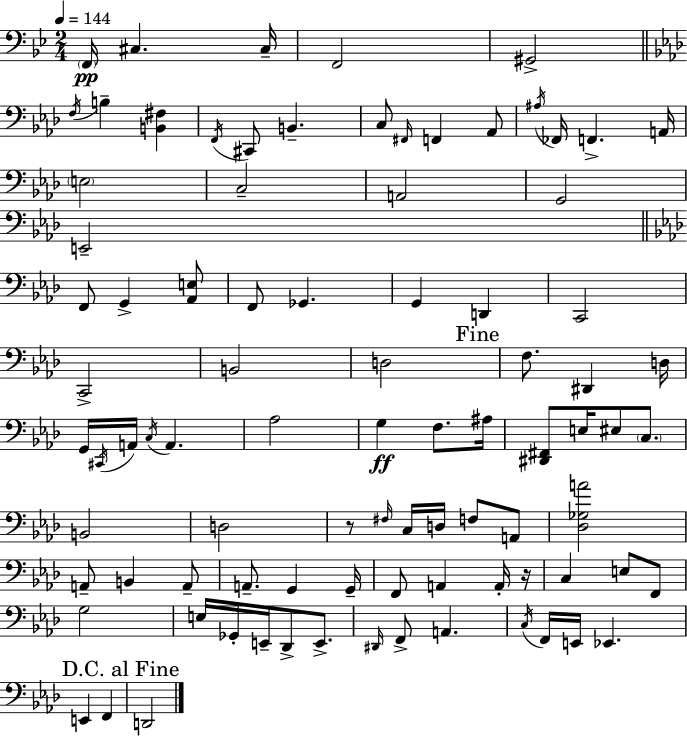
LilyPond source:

{
  \clef bass
  \numericTimeSignature
  \time 2/4
  \key g \minor
  \tempo 4 = 144
  \parenthesize f,16\pp cis4. cis16-- | f,2 | gis,2-> | \bar "||" \break \key f \minor \acciaccatura { f16 } b4-- <b, fis>4 | \acciaccatura { f,16 } cis,8 b,4.-- | c8 \grace { fis,16 } f,4 aes,8 | \acciaccatura { ais16 } fes,16 f,4.-> a,16 | \break \parenthesize e2 | c2-- | a,2 | g,2 | \break e,2-- | \bar "||" \break \key aes \major f,8 g,4-> <aes, e>8 | f,8 ges,4. | g,4 d,4 | c,2 | \break c,2-> | b,2 | d2 | \once \override Score.RehearsalMark.break-visibility = #begin-of-line-invisible \once \override Score.RehearsalMark.self-alignment-X = #RIGHT \mark "Fine" f8. dis,4 d16 | \break g,16 \acciaccatura { cis,16 } a,16 \acciaccatura { c16 } a,4. | aes2 | g4\ff f8. ais16 | <dis, fis,>8 e16 eis8 \parenthesize c8. | \break b,2 | d2 | r8 \grace { fis16 } c16 d16 f8 a,8 | <des ges a'>2 | \break a,8-- b,4 a,8-- | a,8.-- g,4 g,16-- | f,8 a,4 a,16-. r16 | c4 e8 f,8 | \break g2 | e16 ges,16-. e,16-- des,8-> e,8.-> | \grace { dis,16 } f,8-> a,4. | \acciaccatura { c16 } f,16 e,16 ees,4. | \break e,4 f,4 | d,2 | \once \override Score.RehearsalMark.break-visibility = #begin-of-line-invisible \once \override Score.RehearsalMark.self-alignment-X = #RIGHT \mark "D.C. al Fine" \bar "|."
}